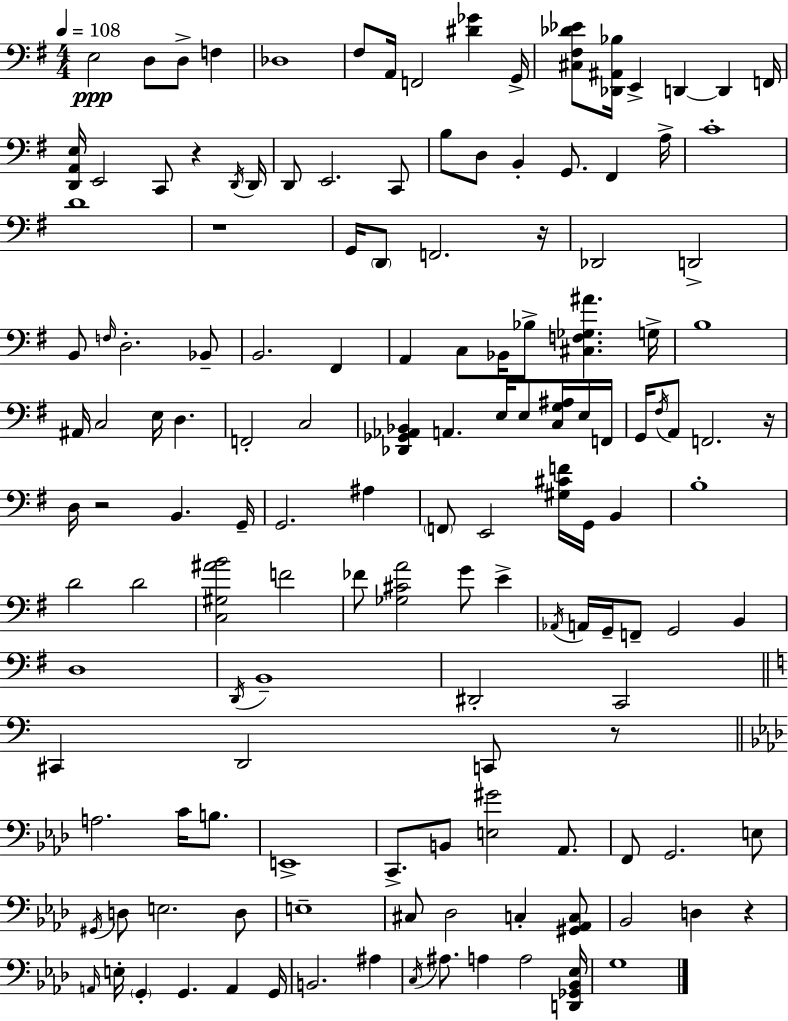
{
  \clef bass
  \numericTimeSignature
  \time 4/4
  \key g \major
  \tempo 4 = 108
  e2\ppp d8 d8-> f4 | des1 | fis8 a,16 f,2 <dis' ges'>4 g,16-> | <cis fis des' ees'>8 <des, ais, bes>16 e,4-> d,4~ d,4 f,16 | \break <d, a, e>16 e,2 c,8 r4 \acciaccatura { d,16 } d,16 | d,8 e,2. c,8 | b8 d8 b,4-. g,8. fis,4 a16-> | c'1-. | \break d'1 | r1 | g,16 \parenthesize d,8 f,2. r16 | des,2 d,2-> | \break b,8 \grace { f16 } d2.-. bes,8-- | b,2. fis,4 | a,4 c8 bes,16 bes8-> <cis f ges ais'>4. g16-> | b1 | \break ais,16 c2 e16 d4. | f,2-. c2 | <des, ges, aes, bes,>4 a,4. e16 e8 <c g ais>16 e16 f,16 | g,16 \acciaccatura { fis16 } a,8 f,2. r16 | \break d16 r2 b,4. g,16-- | g,2. ais4 | \parenthesize f,8 e,2 <gis cis' f'>16 g,16 b,4 | b1-. | \break d'2 d'2 | <c gis ais' b'>2 f'2 | fes'8 <ges cis' a'>2 g'8 e'4-> | \acciaccatura { aes,16 } a,16 g,16-- f,8-- g,2 b,4 | \break d1 | \acciaccatura { d,16 } b,1-- | dis,2-. c,2 | \bar "||" \break \key c \major cis,4 d,2 c,8 r8 | \bar "||" \break \key f \minor a2. c'16 b8. | e,1-> | c,8.-> b,8 <e gis'>2 aes,8. | f,8 g,2. e8 | \break \acciaccatura { gis,16 } d8 e2. d8 | e1-- | cis8 des2 c4-. <gis, aes, c>8 | bes,2 d4 r4 | \break \grace { a,16 } e16-. \parenthesize g,4-. g,4. a,4 g,16 | b,2. ais4 | \acciaccatura { c16 } ais8. a4 a2 <d, ges, bes, ees>16 | g1 | \break \bar "|."
}